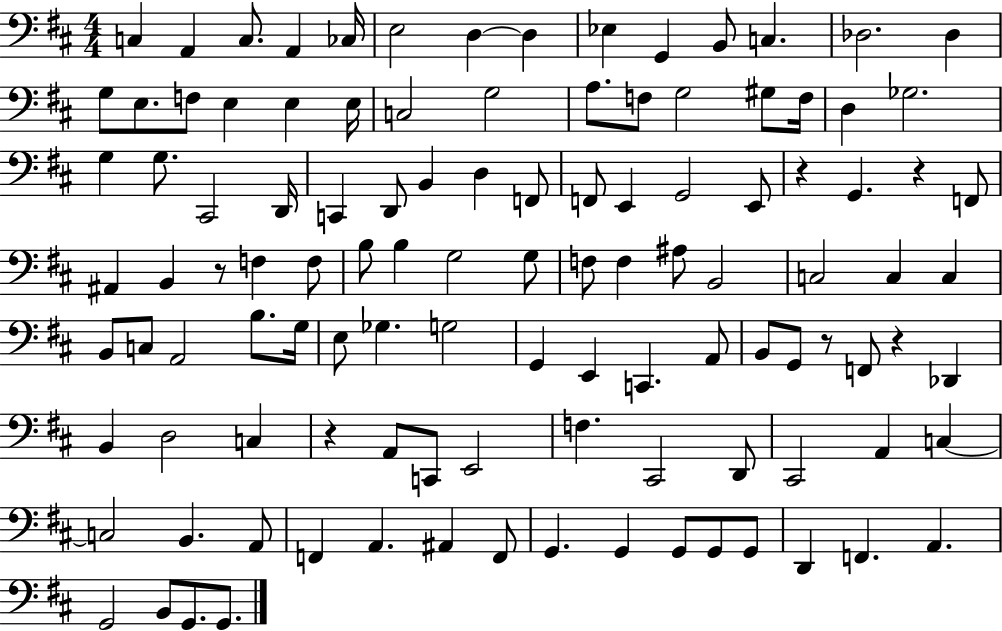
C3/q A2/q C3/e. A2/q Cb3/s E3/h D3/q D3/q Eb3/q G2/q B2/e C3/q. Db3/h. Db3/q G3/e E3/e. F3/e E3/q E3/q E3/s C3/h G3/h A3/e. F3/e G3/h G#3/e F3/s D3/q Gb3/h. G3/q G3/e. C#2/h D2/s C2/q D2/e B2/q D3/q F2/e F2/e E2/q G2/h E2/e R/q G2/q. R/q F2/e A#2/q B2/q R/e F3/q F3/e B3/e B3/q G3/h G3/e F3/e F3/q A#3/e B2/h C3/h C3/q C3/q B2/e C3/e A2/h B3/e. G3/s E3/e Gb3/q. G3/h G2/q E2/q C2/q. A2/e B2/e G2/e R/e F2/e R/q Db2/q B2/q D3/h C3/q R/q A2/e C2/e E2/h F3/q. C#2/h D2/e C#2/h A2/q C3/q C3/h B2/q. A2/e F2/q A2/q. A#2/q F2/e G2/q. G2/q G2/e G2/e G2/e D2/q F2/q. A2/q. G2/h B2/e G2/e. G2/e.